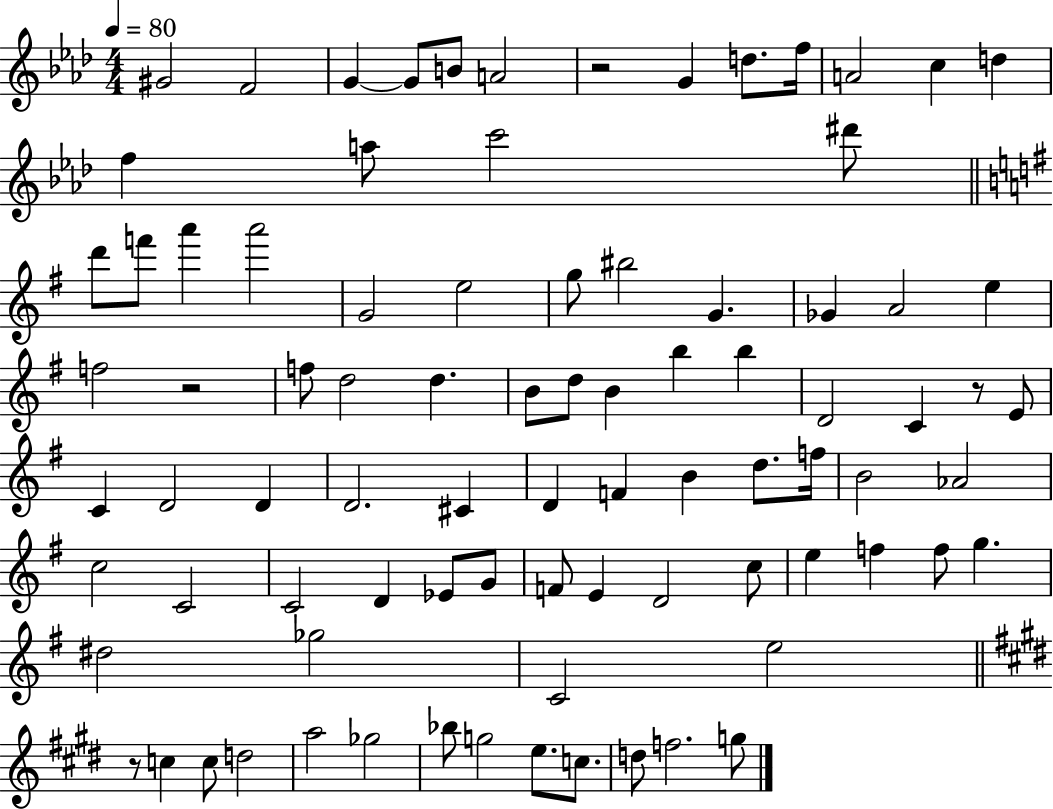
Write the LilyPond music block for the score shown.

{
  \clef treble
  \numericTimeSignature
  \time 4/4
  \key aes \major
  \tempo 4 = 80
  gis'2 f'2 | g'4~ g'8 b'8 a'2 | r2 g'4 d''8. f''16 | a'2 c''4 d''4 | \break f''4 a''8 c'''2 dis'''8 | \bar "||" \break \key e \minor d'''8 f'''8 a'''4 a'''2 | g'2 e''2 | g''8 bis''2 g'4. | ges'4 a'2 e''4 | \break f''2 r2 | f''8 d''2 d''4. | b'8 d''8 b'4 b''4 b''4 | d'2 c'4 r8 e'8 | \break c'4 d'2 d'4 | d'2. cis'4 | d'4 f'4 b'4 d''8. f''16 | b'2 aes'2 | \break c''2 c'2 | c'2 d'4 ees'8 g'8 | f'8 e'4 d'2 c''8 | e''4 f''4 f''8 g''4. | \break dis''2 ges''2 | c'2 e''2 | \bar "||" \break \key e \major r8 c''4 c''8 d''2 | a''2 ges''2 | bes''8 g''2 e''8. c''8. | d''8 f''2. g''8 | \break \bar "|."
}